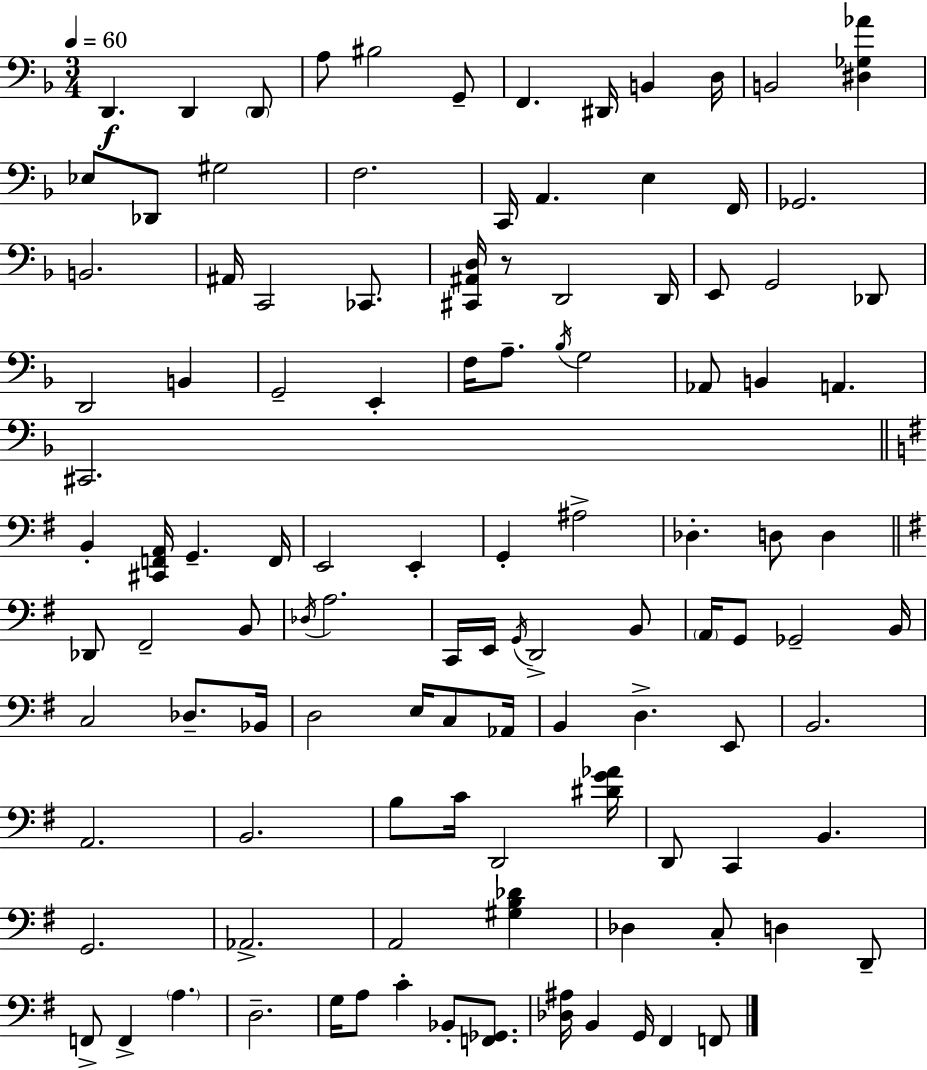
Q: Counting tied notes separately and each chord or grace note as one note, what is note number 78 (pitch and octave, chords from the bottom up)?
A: E2